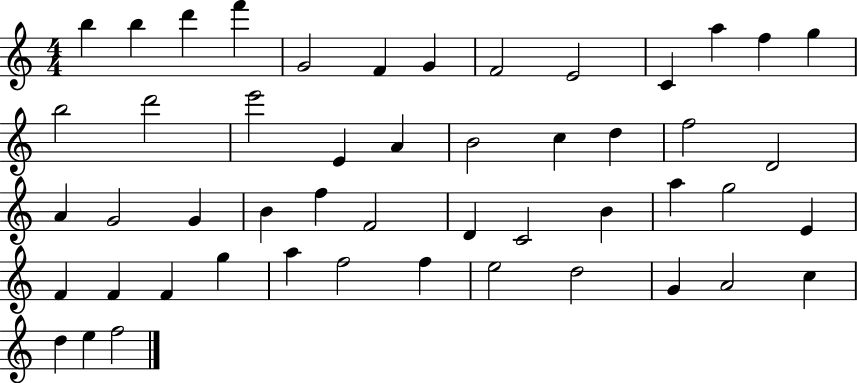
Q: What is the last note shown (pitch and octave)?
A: F5